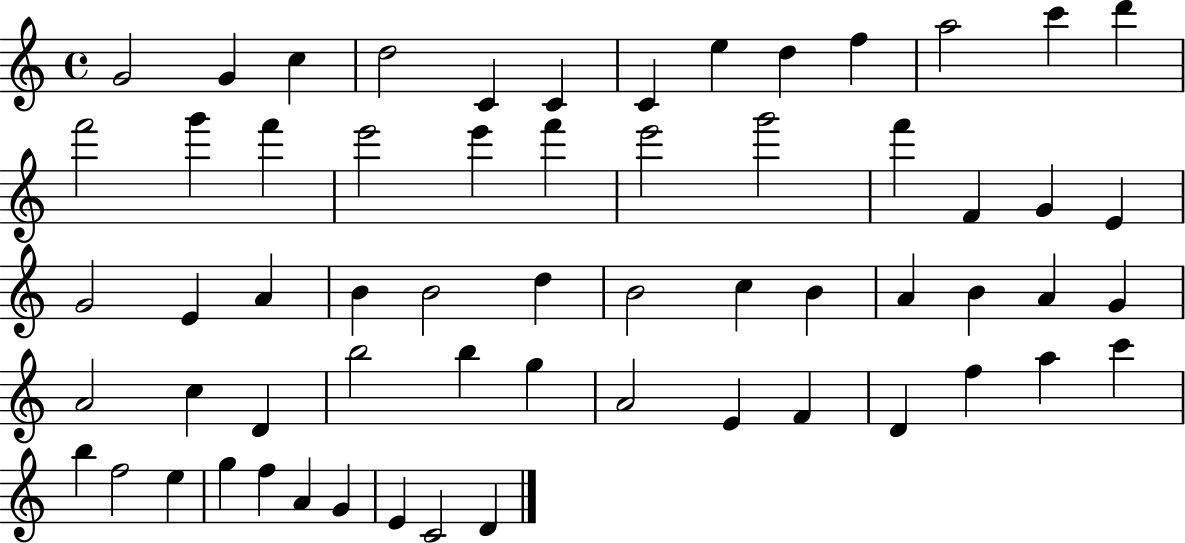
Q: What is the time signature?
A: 4/4